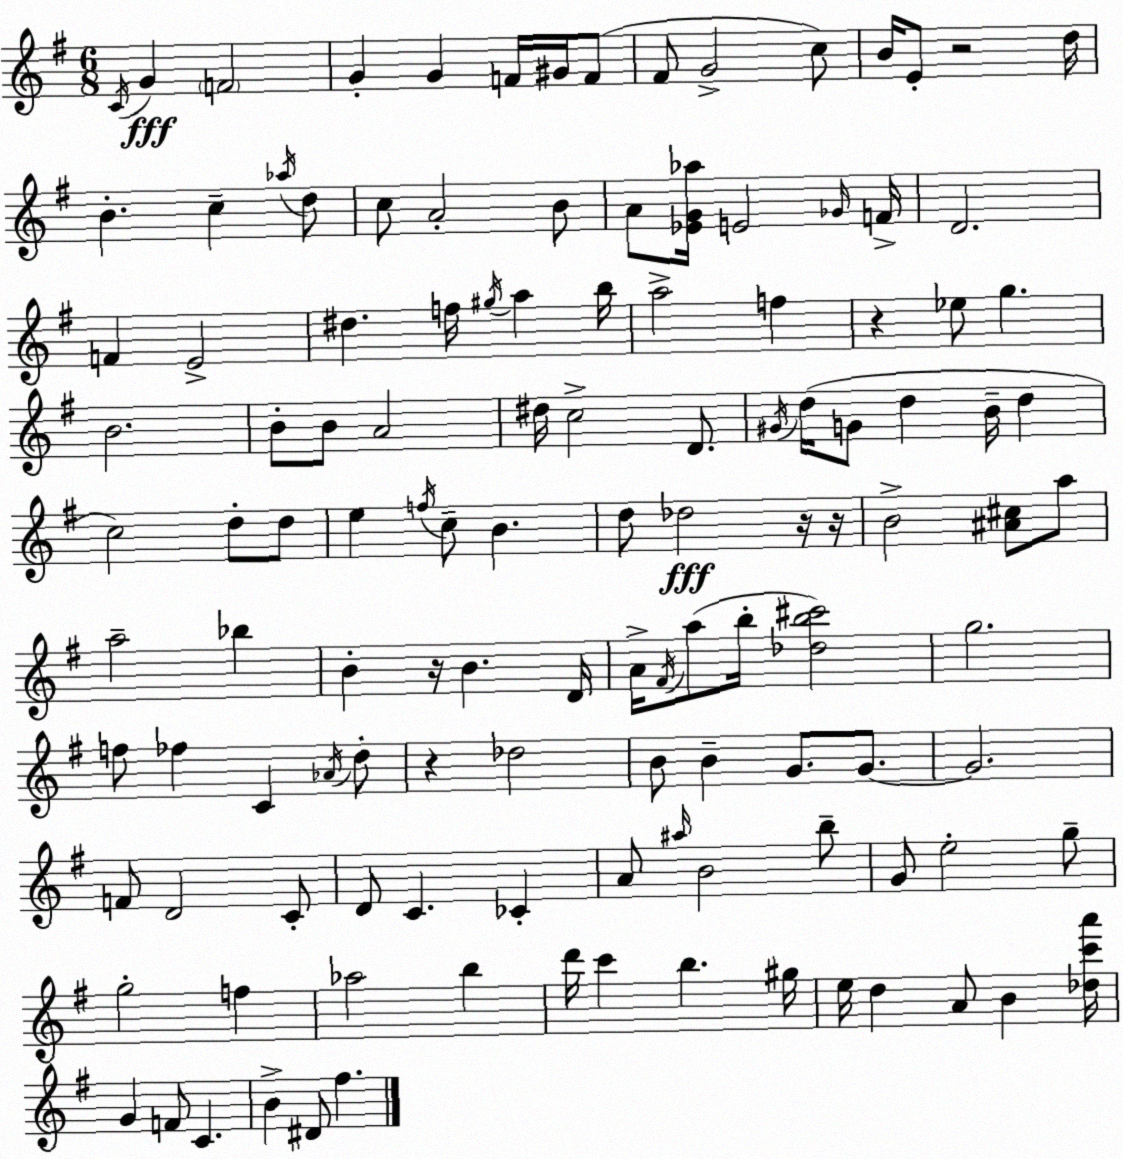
X:1
T:
M:6/8
L:1/8
K:G
{/C/2} !fff!G2 =F4 | .G2 G2 =F/2 ^G/2 (=F | F !accent!G4 c) | B/2 .E z4 d/2 |
.B3 !tenuto!c2 {/_a/2} d | c .A4 B | A [_EG_a]/2 =E4 {_G/2} !accent!=F/2 | D6 |
=F2 !accent!E4 | ^d3 =f/2 {/^g/2} a2 b/2 | !accent!a4 =f2 | z2 _e g3 |
B6 | .B B A4 | ^d/2 !accent!c4 =D3/2 | {/^G/2} (d/2 =G d2 !tenuto!B/2 d2 |
c4) .d d | e2 {/=f/2} !tenuto!c B3 | d !fff!_d4 z/2 z/2 | !accent!B4 [^A^c] =a |
!tenuto!a4 _b2 | .B2 z/2 B3 D/2 | !accent!A/2 {/F/2} (a .b/2 [_db^c']4) | g6 |
=f _f2 C2 {/_A/2} .d | z2 _d4 | B !tenuto!B2 G3/2 G3/2- | G6 |
=F D4 .C | D C3 ._C2 | A {^a/2} B4 !tenuto!b | G .e4 !tenuto!g |
.g4 =f2 | _a4 b2 | d'/2 c'2 b3 ^g/2 | e/2 d2 A B2 [_dc'a']/2 |
G2 =F C3 | !accent!B2 ^D f3 |]